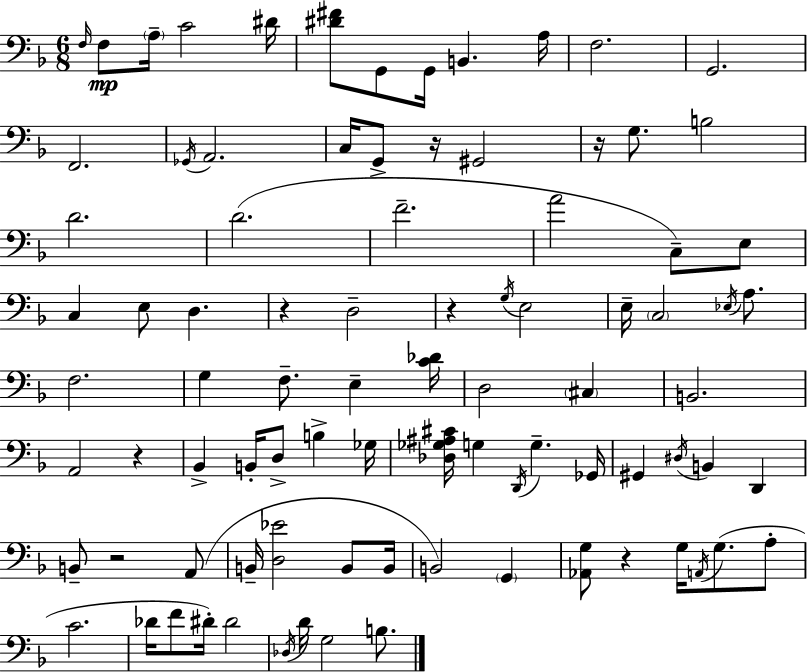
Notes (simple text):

{F3/s} F3/e A3/s C4/h D#4/s [D#4,F#4]/e G2/e G2/s B2/q. A3/s F3/h. G2/h. F2/h. {Gb2/s} A2/h. C3/s G2/e R/s G#2/h R/s G3/e. B3/h D4/h. D4/h. F4/h. A4/h C3/e E3/e C3/q E3/e D3/q. R/q D3/h R/q {G3/s} E3/h E3/s C3/h {Eb3/s} A3/e. F3/h. G3/q F3/e. E3/q [C4,Db4]/s D3/h C#3/q B2/h. A2/h R/q Bb2/q B2/s D3/e B3/q Gb3/s [Db3,Gb3,A#3,C#4]/s G3/q {D2/s} G3/q. Gb2/s G#2/q {D#3/s} B2/q D2/q B2/e R/h A2/e B2/s [D3,Eb4]/h B2/e B2/s B2/h G2/q [Ab2,G3]/e R/q G3/s {A2/s} G3/e. A3/e C4/h. Db4/s F4/e D#4/s D#4/h {Db3/s} D4/s G3/h B3/e.